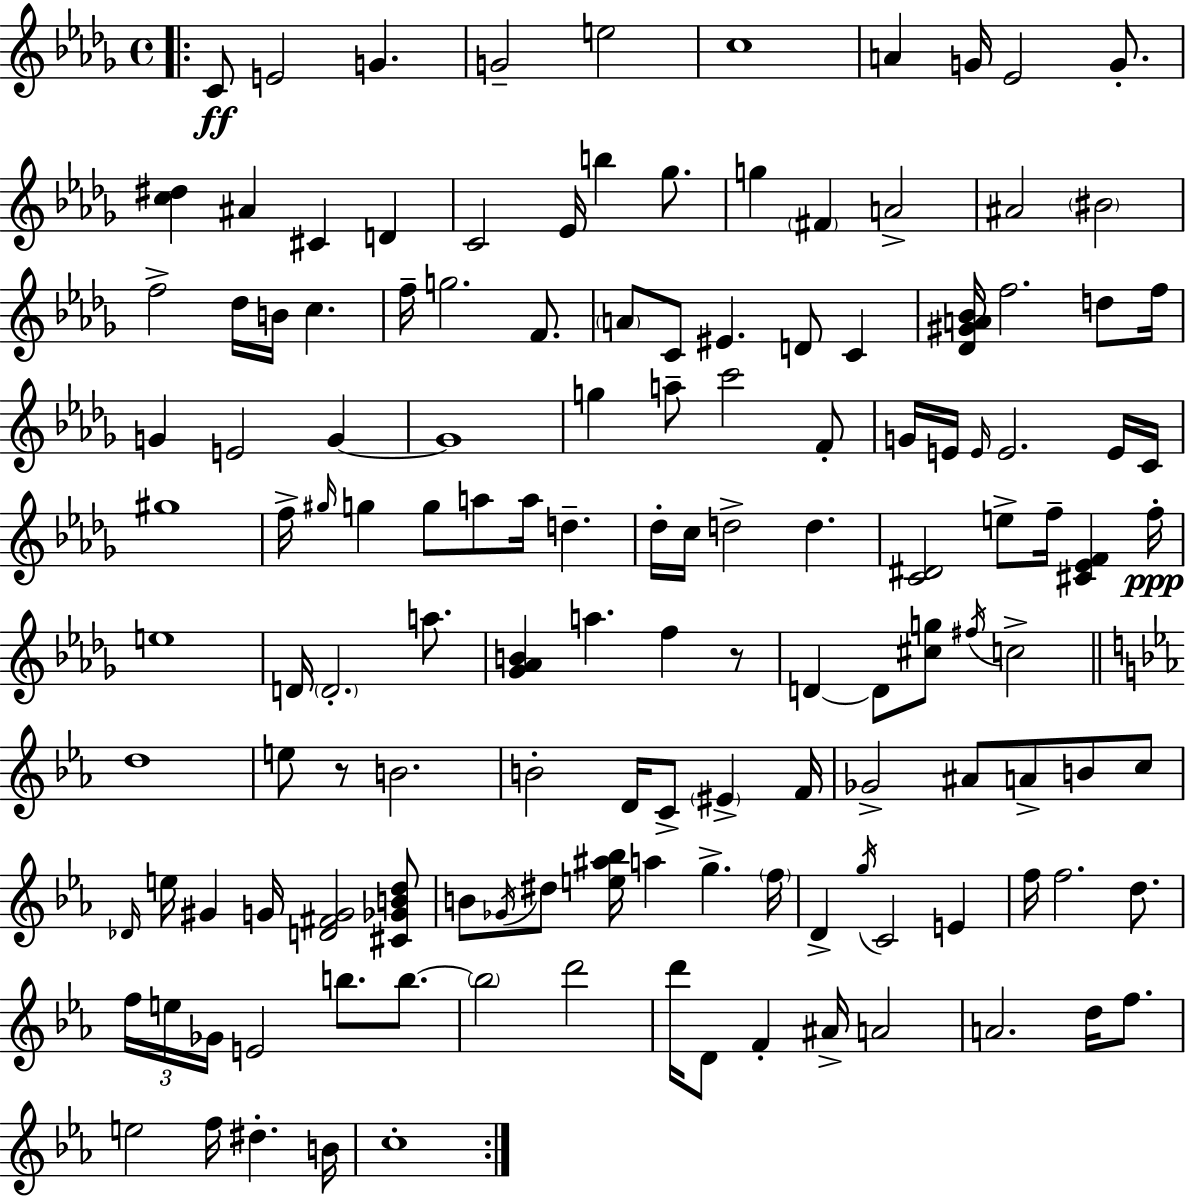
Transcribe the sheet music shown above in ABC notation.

X:1
T:
M:C
L:1/8
K:Bbm
|: !ff!C =E4 =G3 | !tenuto!=G4 =e4 | c8 | =A2 =G/2 E4 .=G3/2 |
[c^d]2 ^A2 ^C2 =D2 | C4 E/2 =b2 g3/2 | =g2 ^F2 !accent!=A4 | ^A4 ^B4 |
!accent!f4 d/2 =B/2 c3 | !tenuto!f/2 =g6 F3/2 | =A C ^E3 =D C2 | [D^G=AB]/2 f6 =d f/2 |
=G2 =E4 =G2- | =G8 | =g2 !tenuto!=a c'4 .F | =G/2 =E/2 {=E/2} =E6 =E/2 C/2 |
^g8 | !accent!f/2 {^g/2} =g2 =g =a =a/2 !tenuto!=d3 | .d/2 c/2 !accent!=d4 =d3 | [C^D]4 !accent!=e !tenuto!f/2 [^C_EF]2 !ppp!.f/2 |
=e8 | =D/2 .=D6 =a3/2 | [GA=B]2 =a3 f2 z | =D2- =D [^c=g] {/^f/2} !accent!=c4 ||
K:Eb
d8 | =e z =B6 | .=B4 D/2 !accent!C !accent!^E2 F/2 | !accent!_G4 ^A !accent!=A =B c |
{_D/2} =e/2 ^G2 =G/2 [=D^F=G]4 [^C_G=B=d] | =B {/_G/2} ^d [=e^a_b]/2 =a2 !accent!=g3 f/2 | !accent!D2 {/g/2} C4 =E2 | f/2 f6 d3/2 |
(3f/2 =e/2 _G/2 =E4 =b3/2 =b3/2- | =b4 d'4 | d'/2 D .F2 !accent!^A/2 =A4 | =A6 d/2 f3/2 |
=e4 f/2 .^d3 =B/2 | .c8 :|